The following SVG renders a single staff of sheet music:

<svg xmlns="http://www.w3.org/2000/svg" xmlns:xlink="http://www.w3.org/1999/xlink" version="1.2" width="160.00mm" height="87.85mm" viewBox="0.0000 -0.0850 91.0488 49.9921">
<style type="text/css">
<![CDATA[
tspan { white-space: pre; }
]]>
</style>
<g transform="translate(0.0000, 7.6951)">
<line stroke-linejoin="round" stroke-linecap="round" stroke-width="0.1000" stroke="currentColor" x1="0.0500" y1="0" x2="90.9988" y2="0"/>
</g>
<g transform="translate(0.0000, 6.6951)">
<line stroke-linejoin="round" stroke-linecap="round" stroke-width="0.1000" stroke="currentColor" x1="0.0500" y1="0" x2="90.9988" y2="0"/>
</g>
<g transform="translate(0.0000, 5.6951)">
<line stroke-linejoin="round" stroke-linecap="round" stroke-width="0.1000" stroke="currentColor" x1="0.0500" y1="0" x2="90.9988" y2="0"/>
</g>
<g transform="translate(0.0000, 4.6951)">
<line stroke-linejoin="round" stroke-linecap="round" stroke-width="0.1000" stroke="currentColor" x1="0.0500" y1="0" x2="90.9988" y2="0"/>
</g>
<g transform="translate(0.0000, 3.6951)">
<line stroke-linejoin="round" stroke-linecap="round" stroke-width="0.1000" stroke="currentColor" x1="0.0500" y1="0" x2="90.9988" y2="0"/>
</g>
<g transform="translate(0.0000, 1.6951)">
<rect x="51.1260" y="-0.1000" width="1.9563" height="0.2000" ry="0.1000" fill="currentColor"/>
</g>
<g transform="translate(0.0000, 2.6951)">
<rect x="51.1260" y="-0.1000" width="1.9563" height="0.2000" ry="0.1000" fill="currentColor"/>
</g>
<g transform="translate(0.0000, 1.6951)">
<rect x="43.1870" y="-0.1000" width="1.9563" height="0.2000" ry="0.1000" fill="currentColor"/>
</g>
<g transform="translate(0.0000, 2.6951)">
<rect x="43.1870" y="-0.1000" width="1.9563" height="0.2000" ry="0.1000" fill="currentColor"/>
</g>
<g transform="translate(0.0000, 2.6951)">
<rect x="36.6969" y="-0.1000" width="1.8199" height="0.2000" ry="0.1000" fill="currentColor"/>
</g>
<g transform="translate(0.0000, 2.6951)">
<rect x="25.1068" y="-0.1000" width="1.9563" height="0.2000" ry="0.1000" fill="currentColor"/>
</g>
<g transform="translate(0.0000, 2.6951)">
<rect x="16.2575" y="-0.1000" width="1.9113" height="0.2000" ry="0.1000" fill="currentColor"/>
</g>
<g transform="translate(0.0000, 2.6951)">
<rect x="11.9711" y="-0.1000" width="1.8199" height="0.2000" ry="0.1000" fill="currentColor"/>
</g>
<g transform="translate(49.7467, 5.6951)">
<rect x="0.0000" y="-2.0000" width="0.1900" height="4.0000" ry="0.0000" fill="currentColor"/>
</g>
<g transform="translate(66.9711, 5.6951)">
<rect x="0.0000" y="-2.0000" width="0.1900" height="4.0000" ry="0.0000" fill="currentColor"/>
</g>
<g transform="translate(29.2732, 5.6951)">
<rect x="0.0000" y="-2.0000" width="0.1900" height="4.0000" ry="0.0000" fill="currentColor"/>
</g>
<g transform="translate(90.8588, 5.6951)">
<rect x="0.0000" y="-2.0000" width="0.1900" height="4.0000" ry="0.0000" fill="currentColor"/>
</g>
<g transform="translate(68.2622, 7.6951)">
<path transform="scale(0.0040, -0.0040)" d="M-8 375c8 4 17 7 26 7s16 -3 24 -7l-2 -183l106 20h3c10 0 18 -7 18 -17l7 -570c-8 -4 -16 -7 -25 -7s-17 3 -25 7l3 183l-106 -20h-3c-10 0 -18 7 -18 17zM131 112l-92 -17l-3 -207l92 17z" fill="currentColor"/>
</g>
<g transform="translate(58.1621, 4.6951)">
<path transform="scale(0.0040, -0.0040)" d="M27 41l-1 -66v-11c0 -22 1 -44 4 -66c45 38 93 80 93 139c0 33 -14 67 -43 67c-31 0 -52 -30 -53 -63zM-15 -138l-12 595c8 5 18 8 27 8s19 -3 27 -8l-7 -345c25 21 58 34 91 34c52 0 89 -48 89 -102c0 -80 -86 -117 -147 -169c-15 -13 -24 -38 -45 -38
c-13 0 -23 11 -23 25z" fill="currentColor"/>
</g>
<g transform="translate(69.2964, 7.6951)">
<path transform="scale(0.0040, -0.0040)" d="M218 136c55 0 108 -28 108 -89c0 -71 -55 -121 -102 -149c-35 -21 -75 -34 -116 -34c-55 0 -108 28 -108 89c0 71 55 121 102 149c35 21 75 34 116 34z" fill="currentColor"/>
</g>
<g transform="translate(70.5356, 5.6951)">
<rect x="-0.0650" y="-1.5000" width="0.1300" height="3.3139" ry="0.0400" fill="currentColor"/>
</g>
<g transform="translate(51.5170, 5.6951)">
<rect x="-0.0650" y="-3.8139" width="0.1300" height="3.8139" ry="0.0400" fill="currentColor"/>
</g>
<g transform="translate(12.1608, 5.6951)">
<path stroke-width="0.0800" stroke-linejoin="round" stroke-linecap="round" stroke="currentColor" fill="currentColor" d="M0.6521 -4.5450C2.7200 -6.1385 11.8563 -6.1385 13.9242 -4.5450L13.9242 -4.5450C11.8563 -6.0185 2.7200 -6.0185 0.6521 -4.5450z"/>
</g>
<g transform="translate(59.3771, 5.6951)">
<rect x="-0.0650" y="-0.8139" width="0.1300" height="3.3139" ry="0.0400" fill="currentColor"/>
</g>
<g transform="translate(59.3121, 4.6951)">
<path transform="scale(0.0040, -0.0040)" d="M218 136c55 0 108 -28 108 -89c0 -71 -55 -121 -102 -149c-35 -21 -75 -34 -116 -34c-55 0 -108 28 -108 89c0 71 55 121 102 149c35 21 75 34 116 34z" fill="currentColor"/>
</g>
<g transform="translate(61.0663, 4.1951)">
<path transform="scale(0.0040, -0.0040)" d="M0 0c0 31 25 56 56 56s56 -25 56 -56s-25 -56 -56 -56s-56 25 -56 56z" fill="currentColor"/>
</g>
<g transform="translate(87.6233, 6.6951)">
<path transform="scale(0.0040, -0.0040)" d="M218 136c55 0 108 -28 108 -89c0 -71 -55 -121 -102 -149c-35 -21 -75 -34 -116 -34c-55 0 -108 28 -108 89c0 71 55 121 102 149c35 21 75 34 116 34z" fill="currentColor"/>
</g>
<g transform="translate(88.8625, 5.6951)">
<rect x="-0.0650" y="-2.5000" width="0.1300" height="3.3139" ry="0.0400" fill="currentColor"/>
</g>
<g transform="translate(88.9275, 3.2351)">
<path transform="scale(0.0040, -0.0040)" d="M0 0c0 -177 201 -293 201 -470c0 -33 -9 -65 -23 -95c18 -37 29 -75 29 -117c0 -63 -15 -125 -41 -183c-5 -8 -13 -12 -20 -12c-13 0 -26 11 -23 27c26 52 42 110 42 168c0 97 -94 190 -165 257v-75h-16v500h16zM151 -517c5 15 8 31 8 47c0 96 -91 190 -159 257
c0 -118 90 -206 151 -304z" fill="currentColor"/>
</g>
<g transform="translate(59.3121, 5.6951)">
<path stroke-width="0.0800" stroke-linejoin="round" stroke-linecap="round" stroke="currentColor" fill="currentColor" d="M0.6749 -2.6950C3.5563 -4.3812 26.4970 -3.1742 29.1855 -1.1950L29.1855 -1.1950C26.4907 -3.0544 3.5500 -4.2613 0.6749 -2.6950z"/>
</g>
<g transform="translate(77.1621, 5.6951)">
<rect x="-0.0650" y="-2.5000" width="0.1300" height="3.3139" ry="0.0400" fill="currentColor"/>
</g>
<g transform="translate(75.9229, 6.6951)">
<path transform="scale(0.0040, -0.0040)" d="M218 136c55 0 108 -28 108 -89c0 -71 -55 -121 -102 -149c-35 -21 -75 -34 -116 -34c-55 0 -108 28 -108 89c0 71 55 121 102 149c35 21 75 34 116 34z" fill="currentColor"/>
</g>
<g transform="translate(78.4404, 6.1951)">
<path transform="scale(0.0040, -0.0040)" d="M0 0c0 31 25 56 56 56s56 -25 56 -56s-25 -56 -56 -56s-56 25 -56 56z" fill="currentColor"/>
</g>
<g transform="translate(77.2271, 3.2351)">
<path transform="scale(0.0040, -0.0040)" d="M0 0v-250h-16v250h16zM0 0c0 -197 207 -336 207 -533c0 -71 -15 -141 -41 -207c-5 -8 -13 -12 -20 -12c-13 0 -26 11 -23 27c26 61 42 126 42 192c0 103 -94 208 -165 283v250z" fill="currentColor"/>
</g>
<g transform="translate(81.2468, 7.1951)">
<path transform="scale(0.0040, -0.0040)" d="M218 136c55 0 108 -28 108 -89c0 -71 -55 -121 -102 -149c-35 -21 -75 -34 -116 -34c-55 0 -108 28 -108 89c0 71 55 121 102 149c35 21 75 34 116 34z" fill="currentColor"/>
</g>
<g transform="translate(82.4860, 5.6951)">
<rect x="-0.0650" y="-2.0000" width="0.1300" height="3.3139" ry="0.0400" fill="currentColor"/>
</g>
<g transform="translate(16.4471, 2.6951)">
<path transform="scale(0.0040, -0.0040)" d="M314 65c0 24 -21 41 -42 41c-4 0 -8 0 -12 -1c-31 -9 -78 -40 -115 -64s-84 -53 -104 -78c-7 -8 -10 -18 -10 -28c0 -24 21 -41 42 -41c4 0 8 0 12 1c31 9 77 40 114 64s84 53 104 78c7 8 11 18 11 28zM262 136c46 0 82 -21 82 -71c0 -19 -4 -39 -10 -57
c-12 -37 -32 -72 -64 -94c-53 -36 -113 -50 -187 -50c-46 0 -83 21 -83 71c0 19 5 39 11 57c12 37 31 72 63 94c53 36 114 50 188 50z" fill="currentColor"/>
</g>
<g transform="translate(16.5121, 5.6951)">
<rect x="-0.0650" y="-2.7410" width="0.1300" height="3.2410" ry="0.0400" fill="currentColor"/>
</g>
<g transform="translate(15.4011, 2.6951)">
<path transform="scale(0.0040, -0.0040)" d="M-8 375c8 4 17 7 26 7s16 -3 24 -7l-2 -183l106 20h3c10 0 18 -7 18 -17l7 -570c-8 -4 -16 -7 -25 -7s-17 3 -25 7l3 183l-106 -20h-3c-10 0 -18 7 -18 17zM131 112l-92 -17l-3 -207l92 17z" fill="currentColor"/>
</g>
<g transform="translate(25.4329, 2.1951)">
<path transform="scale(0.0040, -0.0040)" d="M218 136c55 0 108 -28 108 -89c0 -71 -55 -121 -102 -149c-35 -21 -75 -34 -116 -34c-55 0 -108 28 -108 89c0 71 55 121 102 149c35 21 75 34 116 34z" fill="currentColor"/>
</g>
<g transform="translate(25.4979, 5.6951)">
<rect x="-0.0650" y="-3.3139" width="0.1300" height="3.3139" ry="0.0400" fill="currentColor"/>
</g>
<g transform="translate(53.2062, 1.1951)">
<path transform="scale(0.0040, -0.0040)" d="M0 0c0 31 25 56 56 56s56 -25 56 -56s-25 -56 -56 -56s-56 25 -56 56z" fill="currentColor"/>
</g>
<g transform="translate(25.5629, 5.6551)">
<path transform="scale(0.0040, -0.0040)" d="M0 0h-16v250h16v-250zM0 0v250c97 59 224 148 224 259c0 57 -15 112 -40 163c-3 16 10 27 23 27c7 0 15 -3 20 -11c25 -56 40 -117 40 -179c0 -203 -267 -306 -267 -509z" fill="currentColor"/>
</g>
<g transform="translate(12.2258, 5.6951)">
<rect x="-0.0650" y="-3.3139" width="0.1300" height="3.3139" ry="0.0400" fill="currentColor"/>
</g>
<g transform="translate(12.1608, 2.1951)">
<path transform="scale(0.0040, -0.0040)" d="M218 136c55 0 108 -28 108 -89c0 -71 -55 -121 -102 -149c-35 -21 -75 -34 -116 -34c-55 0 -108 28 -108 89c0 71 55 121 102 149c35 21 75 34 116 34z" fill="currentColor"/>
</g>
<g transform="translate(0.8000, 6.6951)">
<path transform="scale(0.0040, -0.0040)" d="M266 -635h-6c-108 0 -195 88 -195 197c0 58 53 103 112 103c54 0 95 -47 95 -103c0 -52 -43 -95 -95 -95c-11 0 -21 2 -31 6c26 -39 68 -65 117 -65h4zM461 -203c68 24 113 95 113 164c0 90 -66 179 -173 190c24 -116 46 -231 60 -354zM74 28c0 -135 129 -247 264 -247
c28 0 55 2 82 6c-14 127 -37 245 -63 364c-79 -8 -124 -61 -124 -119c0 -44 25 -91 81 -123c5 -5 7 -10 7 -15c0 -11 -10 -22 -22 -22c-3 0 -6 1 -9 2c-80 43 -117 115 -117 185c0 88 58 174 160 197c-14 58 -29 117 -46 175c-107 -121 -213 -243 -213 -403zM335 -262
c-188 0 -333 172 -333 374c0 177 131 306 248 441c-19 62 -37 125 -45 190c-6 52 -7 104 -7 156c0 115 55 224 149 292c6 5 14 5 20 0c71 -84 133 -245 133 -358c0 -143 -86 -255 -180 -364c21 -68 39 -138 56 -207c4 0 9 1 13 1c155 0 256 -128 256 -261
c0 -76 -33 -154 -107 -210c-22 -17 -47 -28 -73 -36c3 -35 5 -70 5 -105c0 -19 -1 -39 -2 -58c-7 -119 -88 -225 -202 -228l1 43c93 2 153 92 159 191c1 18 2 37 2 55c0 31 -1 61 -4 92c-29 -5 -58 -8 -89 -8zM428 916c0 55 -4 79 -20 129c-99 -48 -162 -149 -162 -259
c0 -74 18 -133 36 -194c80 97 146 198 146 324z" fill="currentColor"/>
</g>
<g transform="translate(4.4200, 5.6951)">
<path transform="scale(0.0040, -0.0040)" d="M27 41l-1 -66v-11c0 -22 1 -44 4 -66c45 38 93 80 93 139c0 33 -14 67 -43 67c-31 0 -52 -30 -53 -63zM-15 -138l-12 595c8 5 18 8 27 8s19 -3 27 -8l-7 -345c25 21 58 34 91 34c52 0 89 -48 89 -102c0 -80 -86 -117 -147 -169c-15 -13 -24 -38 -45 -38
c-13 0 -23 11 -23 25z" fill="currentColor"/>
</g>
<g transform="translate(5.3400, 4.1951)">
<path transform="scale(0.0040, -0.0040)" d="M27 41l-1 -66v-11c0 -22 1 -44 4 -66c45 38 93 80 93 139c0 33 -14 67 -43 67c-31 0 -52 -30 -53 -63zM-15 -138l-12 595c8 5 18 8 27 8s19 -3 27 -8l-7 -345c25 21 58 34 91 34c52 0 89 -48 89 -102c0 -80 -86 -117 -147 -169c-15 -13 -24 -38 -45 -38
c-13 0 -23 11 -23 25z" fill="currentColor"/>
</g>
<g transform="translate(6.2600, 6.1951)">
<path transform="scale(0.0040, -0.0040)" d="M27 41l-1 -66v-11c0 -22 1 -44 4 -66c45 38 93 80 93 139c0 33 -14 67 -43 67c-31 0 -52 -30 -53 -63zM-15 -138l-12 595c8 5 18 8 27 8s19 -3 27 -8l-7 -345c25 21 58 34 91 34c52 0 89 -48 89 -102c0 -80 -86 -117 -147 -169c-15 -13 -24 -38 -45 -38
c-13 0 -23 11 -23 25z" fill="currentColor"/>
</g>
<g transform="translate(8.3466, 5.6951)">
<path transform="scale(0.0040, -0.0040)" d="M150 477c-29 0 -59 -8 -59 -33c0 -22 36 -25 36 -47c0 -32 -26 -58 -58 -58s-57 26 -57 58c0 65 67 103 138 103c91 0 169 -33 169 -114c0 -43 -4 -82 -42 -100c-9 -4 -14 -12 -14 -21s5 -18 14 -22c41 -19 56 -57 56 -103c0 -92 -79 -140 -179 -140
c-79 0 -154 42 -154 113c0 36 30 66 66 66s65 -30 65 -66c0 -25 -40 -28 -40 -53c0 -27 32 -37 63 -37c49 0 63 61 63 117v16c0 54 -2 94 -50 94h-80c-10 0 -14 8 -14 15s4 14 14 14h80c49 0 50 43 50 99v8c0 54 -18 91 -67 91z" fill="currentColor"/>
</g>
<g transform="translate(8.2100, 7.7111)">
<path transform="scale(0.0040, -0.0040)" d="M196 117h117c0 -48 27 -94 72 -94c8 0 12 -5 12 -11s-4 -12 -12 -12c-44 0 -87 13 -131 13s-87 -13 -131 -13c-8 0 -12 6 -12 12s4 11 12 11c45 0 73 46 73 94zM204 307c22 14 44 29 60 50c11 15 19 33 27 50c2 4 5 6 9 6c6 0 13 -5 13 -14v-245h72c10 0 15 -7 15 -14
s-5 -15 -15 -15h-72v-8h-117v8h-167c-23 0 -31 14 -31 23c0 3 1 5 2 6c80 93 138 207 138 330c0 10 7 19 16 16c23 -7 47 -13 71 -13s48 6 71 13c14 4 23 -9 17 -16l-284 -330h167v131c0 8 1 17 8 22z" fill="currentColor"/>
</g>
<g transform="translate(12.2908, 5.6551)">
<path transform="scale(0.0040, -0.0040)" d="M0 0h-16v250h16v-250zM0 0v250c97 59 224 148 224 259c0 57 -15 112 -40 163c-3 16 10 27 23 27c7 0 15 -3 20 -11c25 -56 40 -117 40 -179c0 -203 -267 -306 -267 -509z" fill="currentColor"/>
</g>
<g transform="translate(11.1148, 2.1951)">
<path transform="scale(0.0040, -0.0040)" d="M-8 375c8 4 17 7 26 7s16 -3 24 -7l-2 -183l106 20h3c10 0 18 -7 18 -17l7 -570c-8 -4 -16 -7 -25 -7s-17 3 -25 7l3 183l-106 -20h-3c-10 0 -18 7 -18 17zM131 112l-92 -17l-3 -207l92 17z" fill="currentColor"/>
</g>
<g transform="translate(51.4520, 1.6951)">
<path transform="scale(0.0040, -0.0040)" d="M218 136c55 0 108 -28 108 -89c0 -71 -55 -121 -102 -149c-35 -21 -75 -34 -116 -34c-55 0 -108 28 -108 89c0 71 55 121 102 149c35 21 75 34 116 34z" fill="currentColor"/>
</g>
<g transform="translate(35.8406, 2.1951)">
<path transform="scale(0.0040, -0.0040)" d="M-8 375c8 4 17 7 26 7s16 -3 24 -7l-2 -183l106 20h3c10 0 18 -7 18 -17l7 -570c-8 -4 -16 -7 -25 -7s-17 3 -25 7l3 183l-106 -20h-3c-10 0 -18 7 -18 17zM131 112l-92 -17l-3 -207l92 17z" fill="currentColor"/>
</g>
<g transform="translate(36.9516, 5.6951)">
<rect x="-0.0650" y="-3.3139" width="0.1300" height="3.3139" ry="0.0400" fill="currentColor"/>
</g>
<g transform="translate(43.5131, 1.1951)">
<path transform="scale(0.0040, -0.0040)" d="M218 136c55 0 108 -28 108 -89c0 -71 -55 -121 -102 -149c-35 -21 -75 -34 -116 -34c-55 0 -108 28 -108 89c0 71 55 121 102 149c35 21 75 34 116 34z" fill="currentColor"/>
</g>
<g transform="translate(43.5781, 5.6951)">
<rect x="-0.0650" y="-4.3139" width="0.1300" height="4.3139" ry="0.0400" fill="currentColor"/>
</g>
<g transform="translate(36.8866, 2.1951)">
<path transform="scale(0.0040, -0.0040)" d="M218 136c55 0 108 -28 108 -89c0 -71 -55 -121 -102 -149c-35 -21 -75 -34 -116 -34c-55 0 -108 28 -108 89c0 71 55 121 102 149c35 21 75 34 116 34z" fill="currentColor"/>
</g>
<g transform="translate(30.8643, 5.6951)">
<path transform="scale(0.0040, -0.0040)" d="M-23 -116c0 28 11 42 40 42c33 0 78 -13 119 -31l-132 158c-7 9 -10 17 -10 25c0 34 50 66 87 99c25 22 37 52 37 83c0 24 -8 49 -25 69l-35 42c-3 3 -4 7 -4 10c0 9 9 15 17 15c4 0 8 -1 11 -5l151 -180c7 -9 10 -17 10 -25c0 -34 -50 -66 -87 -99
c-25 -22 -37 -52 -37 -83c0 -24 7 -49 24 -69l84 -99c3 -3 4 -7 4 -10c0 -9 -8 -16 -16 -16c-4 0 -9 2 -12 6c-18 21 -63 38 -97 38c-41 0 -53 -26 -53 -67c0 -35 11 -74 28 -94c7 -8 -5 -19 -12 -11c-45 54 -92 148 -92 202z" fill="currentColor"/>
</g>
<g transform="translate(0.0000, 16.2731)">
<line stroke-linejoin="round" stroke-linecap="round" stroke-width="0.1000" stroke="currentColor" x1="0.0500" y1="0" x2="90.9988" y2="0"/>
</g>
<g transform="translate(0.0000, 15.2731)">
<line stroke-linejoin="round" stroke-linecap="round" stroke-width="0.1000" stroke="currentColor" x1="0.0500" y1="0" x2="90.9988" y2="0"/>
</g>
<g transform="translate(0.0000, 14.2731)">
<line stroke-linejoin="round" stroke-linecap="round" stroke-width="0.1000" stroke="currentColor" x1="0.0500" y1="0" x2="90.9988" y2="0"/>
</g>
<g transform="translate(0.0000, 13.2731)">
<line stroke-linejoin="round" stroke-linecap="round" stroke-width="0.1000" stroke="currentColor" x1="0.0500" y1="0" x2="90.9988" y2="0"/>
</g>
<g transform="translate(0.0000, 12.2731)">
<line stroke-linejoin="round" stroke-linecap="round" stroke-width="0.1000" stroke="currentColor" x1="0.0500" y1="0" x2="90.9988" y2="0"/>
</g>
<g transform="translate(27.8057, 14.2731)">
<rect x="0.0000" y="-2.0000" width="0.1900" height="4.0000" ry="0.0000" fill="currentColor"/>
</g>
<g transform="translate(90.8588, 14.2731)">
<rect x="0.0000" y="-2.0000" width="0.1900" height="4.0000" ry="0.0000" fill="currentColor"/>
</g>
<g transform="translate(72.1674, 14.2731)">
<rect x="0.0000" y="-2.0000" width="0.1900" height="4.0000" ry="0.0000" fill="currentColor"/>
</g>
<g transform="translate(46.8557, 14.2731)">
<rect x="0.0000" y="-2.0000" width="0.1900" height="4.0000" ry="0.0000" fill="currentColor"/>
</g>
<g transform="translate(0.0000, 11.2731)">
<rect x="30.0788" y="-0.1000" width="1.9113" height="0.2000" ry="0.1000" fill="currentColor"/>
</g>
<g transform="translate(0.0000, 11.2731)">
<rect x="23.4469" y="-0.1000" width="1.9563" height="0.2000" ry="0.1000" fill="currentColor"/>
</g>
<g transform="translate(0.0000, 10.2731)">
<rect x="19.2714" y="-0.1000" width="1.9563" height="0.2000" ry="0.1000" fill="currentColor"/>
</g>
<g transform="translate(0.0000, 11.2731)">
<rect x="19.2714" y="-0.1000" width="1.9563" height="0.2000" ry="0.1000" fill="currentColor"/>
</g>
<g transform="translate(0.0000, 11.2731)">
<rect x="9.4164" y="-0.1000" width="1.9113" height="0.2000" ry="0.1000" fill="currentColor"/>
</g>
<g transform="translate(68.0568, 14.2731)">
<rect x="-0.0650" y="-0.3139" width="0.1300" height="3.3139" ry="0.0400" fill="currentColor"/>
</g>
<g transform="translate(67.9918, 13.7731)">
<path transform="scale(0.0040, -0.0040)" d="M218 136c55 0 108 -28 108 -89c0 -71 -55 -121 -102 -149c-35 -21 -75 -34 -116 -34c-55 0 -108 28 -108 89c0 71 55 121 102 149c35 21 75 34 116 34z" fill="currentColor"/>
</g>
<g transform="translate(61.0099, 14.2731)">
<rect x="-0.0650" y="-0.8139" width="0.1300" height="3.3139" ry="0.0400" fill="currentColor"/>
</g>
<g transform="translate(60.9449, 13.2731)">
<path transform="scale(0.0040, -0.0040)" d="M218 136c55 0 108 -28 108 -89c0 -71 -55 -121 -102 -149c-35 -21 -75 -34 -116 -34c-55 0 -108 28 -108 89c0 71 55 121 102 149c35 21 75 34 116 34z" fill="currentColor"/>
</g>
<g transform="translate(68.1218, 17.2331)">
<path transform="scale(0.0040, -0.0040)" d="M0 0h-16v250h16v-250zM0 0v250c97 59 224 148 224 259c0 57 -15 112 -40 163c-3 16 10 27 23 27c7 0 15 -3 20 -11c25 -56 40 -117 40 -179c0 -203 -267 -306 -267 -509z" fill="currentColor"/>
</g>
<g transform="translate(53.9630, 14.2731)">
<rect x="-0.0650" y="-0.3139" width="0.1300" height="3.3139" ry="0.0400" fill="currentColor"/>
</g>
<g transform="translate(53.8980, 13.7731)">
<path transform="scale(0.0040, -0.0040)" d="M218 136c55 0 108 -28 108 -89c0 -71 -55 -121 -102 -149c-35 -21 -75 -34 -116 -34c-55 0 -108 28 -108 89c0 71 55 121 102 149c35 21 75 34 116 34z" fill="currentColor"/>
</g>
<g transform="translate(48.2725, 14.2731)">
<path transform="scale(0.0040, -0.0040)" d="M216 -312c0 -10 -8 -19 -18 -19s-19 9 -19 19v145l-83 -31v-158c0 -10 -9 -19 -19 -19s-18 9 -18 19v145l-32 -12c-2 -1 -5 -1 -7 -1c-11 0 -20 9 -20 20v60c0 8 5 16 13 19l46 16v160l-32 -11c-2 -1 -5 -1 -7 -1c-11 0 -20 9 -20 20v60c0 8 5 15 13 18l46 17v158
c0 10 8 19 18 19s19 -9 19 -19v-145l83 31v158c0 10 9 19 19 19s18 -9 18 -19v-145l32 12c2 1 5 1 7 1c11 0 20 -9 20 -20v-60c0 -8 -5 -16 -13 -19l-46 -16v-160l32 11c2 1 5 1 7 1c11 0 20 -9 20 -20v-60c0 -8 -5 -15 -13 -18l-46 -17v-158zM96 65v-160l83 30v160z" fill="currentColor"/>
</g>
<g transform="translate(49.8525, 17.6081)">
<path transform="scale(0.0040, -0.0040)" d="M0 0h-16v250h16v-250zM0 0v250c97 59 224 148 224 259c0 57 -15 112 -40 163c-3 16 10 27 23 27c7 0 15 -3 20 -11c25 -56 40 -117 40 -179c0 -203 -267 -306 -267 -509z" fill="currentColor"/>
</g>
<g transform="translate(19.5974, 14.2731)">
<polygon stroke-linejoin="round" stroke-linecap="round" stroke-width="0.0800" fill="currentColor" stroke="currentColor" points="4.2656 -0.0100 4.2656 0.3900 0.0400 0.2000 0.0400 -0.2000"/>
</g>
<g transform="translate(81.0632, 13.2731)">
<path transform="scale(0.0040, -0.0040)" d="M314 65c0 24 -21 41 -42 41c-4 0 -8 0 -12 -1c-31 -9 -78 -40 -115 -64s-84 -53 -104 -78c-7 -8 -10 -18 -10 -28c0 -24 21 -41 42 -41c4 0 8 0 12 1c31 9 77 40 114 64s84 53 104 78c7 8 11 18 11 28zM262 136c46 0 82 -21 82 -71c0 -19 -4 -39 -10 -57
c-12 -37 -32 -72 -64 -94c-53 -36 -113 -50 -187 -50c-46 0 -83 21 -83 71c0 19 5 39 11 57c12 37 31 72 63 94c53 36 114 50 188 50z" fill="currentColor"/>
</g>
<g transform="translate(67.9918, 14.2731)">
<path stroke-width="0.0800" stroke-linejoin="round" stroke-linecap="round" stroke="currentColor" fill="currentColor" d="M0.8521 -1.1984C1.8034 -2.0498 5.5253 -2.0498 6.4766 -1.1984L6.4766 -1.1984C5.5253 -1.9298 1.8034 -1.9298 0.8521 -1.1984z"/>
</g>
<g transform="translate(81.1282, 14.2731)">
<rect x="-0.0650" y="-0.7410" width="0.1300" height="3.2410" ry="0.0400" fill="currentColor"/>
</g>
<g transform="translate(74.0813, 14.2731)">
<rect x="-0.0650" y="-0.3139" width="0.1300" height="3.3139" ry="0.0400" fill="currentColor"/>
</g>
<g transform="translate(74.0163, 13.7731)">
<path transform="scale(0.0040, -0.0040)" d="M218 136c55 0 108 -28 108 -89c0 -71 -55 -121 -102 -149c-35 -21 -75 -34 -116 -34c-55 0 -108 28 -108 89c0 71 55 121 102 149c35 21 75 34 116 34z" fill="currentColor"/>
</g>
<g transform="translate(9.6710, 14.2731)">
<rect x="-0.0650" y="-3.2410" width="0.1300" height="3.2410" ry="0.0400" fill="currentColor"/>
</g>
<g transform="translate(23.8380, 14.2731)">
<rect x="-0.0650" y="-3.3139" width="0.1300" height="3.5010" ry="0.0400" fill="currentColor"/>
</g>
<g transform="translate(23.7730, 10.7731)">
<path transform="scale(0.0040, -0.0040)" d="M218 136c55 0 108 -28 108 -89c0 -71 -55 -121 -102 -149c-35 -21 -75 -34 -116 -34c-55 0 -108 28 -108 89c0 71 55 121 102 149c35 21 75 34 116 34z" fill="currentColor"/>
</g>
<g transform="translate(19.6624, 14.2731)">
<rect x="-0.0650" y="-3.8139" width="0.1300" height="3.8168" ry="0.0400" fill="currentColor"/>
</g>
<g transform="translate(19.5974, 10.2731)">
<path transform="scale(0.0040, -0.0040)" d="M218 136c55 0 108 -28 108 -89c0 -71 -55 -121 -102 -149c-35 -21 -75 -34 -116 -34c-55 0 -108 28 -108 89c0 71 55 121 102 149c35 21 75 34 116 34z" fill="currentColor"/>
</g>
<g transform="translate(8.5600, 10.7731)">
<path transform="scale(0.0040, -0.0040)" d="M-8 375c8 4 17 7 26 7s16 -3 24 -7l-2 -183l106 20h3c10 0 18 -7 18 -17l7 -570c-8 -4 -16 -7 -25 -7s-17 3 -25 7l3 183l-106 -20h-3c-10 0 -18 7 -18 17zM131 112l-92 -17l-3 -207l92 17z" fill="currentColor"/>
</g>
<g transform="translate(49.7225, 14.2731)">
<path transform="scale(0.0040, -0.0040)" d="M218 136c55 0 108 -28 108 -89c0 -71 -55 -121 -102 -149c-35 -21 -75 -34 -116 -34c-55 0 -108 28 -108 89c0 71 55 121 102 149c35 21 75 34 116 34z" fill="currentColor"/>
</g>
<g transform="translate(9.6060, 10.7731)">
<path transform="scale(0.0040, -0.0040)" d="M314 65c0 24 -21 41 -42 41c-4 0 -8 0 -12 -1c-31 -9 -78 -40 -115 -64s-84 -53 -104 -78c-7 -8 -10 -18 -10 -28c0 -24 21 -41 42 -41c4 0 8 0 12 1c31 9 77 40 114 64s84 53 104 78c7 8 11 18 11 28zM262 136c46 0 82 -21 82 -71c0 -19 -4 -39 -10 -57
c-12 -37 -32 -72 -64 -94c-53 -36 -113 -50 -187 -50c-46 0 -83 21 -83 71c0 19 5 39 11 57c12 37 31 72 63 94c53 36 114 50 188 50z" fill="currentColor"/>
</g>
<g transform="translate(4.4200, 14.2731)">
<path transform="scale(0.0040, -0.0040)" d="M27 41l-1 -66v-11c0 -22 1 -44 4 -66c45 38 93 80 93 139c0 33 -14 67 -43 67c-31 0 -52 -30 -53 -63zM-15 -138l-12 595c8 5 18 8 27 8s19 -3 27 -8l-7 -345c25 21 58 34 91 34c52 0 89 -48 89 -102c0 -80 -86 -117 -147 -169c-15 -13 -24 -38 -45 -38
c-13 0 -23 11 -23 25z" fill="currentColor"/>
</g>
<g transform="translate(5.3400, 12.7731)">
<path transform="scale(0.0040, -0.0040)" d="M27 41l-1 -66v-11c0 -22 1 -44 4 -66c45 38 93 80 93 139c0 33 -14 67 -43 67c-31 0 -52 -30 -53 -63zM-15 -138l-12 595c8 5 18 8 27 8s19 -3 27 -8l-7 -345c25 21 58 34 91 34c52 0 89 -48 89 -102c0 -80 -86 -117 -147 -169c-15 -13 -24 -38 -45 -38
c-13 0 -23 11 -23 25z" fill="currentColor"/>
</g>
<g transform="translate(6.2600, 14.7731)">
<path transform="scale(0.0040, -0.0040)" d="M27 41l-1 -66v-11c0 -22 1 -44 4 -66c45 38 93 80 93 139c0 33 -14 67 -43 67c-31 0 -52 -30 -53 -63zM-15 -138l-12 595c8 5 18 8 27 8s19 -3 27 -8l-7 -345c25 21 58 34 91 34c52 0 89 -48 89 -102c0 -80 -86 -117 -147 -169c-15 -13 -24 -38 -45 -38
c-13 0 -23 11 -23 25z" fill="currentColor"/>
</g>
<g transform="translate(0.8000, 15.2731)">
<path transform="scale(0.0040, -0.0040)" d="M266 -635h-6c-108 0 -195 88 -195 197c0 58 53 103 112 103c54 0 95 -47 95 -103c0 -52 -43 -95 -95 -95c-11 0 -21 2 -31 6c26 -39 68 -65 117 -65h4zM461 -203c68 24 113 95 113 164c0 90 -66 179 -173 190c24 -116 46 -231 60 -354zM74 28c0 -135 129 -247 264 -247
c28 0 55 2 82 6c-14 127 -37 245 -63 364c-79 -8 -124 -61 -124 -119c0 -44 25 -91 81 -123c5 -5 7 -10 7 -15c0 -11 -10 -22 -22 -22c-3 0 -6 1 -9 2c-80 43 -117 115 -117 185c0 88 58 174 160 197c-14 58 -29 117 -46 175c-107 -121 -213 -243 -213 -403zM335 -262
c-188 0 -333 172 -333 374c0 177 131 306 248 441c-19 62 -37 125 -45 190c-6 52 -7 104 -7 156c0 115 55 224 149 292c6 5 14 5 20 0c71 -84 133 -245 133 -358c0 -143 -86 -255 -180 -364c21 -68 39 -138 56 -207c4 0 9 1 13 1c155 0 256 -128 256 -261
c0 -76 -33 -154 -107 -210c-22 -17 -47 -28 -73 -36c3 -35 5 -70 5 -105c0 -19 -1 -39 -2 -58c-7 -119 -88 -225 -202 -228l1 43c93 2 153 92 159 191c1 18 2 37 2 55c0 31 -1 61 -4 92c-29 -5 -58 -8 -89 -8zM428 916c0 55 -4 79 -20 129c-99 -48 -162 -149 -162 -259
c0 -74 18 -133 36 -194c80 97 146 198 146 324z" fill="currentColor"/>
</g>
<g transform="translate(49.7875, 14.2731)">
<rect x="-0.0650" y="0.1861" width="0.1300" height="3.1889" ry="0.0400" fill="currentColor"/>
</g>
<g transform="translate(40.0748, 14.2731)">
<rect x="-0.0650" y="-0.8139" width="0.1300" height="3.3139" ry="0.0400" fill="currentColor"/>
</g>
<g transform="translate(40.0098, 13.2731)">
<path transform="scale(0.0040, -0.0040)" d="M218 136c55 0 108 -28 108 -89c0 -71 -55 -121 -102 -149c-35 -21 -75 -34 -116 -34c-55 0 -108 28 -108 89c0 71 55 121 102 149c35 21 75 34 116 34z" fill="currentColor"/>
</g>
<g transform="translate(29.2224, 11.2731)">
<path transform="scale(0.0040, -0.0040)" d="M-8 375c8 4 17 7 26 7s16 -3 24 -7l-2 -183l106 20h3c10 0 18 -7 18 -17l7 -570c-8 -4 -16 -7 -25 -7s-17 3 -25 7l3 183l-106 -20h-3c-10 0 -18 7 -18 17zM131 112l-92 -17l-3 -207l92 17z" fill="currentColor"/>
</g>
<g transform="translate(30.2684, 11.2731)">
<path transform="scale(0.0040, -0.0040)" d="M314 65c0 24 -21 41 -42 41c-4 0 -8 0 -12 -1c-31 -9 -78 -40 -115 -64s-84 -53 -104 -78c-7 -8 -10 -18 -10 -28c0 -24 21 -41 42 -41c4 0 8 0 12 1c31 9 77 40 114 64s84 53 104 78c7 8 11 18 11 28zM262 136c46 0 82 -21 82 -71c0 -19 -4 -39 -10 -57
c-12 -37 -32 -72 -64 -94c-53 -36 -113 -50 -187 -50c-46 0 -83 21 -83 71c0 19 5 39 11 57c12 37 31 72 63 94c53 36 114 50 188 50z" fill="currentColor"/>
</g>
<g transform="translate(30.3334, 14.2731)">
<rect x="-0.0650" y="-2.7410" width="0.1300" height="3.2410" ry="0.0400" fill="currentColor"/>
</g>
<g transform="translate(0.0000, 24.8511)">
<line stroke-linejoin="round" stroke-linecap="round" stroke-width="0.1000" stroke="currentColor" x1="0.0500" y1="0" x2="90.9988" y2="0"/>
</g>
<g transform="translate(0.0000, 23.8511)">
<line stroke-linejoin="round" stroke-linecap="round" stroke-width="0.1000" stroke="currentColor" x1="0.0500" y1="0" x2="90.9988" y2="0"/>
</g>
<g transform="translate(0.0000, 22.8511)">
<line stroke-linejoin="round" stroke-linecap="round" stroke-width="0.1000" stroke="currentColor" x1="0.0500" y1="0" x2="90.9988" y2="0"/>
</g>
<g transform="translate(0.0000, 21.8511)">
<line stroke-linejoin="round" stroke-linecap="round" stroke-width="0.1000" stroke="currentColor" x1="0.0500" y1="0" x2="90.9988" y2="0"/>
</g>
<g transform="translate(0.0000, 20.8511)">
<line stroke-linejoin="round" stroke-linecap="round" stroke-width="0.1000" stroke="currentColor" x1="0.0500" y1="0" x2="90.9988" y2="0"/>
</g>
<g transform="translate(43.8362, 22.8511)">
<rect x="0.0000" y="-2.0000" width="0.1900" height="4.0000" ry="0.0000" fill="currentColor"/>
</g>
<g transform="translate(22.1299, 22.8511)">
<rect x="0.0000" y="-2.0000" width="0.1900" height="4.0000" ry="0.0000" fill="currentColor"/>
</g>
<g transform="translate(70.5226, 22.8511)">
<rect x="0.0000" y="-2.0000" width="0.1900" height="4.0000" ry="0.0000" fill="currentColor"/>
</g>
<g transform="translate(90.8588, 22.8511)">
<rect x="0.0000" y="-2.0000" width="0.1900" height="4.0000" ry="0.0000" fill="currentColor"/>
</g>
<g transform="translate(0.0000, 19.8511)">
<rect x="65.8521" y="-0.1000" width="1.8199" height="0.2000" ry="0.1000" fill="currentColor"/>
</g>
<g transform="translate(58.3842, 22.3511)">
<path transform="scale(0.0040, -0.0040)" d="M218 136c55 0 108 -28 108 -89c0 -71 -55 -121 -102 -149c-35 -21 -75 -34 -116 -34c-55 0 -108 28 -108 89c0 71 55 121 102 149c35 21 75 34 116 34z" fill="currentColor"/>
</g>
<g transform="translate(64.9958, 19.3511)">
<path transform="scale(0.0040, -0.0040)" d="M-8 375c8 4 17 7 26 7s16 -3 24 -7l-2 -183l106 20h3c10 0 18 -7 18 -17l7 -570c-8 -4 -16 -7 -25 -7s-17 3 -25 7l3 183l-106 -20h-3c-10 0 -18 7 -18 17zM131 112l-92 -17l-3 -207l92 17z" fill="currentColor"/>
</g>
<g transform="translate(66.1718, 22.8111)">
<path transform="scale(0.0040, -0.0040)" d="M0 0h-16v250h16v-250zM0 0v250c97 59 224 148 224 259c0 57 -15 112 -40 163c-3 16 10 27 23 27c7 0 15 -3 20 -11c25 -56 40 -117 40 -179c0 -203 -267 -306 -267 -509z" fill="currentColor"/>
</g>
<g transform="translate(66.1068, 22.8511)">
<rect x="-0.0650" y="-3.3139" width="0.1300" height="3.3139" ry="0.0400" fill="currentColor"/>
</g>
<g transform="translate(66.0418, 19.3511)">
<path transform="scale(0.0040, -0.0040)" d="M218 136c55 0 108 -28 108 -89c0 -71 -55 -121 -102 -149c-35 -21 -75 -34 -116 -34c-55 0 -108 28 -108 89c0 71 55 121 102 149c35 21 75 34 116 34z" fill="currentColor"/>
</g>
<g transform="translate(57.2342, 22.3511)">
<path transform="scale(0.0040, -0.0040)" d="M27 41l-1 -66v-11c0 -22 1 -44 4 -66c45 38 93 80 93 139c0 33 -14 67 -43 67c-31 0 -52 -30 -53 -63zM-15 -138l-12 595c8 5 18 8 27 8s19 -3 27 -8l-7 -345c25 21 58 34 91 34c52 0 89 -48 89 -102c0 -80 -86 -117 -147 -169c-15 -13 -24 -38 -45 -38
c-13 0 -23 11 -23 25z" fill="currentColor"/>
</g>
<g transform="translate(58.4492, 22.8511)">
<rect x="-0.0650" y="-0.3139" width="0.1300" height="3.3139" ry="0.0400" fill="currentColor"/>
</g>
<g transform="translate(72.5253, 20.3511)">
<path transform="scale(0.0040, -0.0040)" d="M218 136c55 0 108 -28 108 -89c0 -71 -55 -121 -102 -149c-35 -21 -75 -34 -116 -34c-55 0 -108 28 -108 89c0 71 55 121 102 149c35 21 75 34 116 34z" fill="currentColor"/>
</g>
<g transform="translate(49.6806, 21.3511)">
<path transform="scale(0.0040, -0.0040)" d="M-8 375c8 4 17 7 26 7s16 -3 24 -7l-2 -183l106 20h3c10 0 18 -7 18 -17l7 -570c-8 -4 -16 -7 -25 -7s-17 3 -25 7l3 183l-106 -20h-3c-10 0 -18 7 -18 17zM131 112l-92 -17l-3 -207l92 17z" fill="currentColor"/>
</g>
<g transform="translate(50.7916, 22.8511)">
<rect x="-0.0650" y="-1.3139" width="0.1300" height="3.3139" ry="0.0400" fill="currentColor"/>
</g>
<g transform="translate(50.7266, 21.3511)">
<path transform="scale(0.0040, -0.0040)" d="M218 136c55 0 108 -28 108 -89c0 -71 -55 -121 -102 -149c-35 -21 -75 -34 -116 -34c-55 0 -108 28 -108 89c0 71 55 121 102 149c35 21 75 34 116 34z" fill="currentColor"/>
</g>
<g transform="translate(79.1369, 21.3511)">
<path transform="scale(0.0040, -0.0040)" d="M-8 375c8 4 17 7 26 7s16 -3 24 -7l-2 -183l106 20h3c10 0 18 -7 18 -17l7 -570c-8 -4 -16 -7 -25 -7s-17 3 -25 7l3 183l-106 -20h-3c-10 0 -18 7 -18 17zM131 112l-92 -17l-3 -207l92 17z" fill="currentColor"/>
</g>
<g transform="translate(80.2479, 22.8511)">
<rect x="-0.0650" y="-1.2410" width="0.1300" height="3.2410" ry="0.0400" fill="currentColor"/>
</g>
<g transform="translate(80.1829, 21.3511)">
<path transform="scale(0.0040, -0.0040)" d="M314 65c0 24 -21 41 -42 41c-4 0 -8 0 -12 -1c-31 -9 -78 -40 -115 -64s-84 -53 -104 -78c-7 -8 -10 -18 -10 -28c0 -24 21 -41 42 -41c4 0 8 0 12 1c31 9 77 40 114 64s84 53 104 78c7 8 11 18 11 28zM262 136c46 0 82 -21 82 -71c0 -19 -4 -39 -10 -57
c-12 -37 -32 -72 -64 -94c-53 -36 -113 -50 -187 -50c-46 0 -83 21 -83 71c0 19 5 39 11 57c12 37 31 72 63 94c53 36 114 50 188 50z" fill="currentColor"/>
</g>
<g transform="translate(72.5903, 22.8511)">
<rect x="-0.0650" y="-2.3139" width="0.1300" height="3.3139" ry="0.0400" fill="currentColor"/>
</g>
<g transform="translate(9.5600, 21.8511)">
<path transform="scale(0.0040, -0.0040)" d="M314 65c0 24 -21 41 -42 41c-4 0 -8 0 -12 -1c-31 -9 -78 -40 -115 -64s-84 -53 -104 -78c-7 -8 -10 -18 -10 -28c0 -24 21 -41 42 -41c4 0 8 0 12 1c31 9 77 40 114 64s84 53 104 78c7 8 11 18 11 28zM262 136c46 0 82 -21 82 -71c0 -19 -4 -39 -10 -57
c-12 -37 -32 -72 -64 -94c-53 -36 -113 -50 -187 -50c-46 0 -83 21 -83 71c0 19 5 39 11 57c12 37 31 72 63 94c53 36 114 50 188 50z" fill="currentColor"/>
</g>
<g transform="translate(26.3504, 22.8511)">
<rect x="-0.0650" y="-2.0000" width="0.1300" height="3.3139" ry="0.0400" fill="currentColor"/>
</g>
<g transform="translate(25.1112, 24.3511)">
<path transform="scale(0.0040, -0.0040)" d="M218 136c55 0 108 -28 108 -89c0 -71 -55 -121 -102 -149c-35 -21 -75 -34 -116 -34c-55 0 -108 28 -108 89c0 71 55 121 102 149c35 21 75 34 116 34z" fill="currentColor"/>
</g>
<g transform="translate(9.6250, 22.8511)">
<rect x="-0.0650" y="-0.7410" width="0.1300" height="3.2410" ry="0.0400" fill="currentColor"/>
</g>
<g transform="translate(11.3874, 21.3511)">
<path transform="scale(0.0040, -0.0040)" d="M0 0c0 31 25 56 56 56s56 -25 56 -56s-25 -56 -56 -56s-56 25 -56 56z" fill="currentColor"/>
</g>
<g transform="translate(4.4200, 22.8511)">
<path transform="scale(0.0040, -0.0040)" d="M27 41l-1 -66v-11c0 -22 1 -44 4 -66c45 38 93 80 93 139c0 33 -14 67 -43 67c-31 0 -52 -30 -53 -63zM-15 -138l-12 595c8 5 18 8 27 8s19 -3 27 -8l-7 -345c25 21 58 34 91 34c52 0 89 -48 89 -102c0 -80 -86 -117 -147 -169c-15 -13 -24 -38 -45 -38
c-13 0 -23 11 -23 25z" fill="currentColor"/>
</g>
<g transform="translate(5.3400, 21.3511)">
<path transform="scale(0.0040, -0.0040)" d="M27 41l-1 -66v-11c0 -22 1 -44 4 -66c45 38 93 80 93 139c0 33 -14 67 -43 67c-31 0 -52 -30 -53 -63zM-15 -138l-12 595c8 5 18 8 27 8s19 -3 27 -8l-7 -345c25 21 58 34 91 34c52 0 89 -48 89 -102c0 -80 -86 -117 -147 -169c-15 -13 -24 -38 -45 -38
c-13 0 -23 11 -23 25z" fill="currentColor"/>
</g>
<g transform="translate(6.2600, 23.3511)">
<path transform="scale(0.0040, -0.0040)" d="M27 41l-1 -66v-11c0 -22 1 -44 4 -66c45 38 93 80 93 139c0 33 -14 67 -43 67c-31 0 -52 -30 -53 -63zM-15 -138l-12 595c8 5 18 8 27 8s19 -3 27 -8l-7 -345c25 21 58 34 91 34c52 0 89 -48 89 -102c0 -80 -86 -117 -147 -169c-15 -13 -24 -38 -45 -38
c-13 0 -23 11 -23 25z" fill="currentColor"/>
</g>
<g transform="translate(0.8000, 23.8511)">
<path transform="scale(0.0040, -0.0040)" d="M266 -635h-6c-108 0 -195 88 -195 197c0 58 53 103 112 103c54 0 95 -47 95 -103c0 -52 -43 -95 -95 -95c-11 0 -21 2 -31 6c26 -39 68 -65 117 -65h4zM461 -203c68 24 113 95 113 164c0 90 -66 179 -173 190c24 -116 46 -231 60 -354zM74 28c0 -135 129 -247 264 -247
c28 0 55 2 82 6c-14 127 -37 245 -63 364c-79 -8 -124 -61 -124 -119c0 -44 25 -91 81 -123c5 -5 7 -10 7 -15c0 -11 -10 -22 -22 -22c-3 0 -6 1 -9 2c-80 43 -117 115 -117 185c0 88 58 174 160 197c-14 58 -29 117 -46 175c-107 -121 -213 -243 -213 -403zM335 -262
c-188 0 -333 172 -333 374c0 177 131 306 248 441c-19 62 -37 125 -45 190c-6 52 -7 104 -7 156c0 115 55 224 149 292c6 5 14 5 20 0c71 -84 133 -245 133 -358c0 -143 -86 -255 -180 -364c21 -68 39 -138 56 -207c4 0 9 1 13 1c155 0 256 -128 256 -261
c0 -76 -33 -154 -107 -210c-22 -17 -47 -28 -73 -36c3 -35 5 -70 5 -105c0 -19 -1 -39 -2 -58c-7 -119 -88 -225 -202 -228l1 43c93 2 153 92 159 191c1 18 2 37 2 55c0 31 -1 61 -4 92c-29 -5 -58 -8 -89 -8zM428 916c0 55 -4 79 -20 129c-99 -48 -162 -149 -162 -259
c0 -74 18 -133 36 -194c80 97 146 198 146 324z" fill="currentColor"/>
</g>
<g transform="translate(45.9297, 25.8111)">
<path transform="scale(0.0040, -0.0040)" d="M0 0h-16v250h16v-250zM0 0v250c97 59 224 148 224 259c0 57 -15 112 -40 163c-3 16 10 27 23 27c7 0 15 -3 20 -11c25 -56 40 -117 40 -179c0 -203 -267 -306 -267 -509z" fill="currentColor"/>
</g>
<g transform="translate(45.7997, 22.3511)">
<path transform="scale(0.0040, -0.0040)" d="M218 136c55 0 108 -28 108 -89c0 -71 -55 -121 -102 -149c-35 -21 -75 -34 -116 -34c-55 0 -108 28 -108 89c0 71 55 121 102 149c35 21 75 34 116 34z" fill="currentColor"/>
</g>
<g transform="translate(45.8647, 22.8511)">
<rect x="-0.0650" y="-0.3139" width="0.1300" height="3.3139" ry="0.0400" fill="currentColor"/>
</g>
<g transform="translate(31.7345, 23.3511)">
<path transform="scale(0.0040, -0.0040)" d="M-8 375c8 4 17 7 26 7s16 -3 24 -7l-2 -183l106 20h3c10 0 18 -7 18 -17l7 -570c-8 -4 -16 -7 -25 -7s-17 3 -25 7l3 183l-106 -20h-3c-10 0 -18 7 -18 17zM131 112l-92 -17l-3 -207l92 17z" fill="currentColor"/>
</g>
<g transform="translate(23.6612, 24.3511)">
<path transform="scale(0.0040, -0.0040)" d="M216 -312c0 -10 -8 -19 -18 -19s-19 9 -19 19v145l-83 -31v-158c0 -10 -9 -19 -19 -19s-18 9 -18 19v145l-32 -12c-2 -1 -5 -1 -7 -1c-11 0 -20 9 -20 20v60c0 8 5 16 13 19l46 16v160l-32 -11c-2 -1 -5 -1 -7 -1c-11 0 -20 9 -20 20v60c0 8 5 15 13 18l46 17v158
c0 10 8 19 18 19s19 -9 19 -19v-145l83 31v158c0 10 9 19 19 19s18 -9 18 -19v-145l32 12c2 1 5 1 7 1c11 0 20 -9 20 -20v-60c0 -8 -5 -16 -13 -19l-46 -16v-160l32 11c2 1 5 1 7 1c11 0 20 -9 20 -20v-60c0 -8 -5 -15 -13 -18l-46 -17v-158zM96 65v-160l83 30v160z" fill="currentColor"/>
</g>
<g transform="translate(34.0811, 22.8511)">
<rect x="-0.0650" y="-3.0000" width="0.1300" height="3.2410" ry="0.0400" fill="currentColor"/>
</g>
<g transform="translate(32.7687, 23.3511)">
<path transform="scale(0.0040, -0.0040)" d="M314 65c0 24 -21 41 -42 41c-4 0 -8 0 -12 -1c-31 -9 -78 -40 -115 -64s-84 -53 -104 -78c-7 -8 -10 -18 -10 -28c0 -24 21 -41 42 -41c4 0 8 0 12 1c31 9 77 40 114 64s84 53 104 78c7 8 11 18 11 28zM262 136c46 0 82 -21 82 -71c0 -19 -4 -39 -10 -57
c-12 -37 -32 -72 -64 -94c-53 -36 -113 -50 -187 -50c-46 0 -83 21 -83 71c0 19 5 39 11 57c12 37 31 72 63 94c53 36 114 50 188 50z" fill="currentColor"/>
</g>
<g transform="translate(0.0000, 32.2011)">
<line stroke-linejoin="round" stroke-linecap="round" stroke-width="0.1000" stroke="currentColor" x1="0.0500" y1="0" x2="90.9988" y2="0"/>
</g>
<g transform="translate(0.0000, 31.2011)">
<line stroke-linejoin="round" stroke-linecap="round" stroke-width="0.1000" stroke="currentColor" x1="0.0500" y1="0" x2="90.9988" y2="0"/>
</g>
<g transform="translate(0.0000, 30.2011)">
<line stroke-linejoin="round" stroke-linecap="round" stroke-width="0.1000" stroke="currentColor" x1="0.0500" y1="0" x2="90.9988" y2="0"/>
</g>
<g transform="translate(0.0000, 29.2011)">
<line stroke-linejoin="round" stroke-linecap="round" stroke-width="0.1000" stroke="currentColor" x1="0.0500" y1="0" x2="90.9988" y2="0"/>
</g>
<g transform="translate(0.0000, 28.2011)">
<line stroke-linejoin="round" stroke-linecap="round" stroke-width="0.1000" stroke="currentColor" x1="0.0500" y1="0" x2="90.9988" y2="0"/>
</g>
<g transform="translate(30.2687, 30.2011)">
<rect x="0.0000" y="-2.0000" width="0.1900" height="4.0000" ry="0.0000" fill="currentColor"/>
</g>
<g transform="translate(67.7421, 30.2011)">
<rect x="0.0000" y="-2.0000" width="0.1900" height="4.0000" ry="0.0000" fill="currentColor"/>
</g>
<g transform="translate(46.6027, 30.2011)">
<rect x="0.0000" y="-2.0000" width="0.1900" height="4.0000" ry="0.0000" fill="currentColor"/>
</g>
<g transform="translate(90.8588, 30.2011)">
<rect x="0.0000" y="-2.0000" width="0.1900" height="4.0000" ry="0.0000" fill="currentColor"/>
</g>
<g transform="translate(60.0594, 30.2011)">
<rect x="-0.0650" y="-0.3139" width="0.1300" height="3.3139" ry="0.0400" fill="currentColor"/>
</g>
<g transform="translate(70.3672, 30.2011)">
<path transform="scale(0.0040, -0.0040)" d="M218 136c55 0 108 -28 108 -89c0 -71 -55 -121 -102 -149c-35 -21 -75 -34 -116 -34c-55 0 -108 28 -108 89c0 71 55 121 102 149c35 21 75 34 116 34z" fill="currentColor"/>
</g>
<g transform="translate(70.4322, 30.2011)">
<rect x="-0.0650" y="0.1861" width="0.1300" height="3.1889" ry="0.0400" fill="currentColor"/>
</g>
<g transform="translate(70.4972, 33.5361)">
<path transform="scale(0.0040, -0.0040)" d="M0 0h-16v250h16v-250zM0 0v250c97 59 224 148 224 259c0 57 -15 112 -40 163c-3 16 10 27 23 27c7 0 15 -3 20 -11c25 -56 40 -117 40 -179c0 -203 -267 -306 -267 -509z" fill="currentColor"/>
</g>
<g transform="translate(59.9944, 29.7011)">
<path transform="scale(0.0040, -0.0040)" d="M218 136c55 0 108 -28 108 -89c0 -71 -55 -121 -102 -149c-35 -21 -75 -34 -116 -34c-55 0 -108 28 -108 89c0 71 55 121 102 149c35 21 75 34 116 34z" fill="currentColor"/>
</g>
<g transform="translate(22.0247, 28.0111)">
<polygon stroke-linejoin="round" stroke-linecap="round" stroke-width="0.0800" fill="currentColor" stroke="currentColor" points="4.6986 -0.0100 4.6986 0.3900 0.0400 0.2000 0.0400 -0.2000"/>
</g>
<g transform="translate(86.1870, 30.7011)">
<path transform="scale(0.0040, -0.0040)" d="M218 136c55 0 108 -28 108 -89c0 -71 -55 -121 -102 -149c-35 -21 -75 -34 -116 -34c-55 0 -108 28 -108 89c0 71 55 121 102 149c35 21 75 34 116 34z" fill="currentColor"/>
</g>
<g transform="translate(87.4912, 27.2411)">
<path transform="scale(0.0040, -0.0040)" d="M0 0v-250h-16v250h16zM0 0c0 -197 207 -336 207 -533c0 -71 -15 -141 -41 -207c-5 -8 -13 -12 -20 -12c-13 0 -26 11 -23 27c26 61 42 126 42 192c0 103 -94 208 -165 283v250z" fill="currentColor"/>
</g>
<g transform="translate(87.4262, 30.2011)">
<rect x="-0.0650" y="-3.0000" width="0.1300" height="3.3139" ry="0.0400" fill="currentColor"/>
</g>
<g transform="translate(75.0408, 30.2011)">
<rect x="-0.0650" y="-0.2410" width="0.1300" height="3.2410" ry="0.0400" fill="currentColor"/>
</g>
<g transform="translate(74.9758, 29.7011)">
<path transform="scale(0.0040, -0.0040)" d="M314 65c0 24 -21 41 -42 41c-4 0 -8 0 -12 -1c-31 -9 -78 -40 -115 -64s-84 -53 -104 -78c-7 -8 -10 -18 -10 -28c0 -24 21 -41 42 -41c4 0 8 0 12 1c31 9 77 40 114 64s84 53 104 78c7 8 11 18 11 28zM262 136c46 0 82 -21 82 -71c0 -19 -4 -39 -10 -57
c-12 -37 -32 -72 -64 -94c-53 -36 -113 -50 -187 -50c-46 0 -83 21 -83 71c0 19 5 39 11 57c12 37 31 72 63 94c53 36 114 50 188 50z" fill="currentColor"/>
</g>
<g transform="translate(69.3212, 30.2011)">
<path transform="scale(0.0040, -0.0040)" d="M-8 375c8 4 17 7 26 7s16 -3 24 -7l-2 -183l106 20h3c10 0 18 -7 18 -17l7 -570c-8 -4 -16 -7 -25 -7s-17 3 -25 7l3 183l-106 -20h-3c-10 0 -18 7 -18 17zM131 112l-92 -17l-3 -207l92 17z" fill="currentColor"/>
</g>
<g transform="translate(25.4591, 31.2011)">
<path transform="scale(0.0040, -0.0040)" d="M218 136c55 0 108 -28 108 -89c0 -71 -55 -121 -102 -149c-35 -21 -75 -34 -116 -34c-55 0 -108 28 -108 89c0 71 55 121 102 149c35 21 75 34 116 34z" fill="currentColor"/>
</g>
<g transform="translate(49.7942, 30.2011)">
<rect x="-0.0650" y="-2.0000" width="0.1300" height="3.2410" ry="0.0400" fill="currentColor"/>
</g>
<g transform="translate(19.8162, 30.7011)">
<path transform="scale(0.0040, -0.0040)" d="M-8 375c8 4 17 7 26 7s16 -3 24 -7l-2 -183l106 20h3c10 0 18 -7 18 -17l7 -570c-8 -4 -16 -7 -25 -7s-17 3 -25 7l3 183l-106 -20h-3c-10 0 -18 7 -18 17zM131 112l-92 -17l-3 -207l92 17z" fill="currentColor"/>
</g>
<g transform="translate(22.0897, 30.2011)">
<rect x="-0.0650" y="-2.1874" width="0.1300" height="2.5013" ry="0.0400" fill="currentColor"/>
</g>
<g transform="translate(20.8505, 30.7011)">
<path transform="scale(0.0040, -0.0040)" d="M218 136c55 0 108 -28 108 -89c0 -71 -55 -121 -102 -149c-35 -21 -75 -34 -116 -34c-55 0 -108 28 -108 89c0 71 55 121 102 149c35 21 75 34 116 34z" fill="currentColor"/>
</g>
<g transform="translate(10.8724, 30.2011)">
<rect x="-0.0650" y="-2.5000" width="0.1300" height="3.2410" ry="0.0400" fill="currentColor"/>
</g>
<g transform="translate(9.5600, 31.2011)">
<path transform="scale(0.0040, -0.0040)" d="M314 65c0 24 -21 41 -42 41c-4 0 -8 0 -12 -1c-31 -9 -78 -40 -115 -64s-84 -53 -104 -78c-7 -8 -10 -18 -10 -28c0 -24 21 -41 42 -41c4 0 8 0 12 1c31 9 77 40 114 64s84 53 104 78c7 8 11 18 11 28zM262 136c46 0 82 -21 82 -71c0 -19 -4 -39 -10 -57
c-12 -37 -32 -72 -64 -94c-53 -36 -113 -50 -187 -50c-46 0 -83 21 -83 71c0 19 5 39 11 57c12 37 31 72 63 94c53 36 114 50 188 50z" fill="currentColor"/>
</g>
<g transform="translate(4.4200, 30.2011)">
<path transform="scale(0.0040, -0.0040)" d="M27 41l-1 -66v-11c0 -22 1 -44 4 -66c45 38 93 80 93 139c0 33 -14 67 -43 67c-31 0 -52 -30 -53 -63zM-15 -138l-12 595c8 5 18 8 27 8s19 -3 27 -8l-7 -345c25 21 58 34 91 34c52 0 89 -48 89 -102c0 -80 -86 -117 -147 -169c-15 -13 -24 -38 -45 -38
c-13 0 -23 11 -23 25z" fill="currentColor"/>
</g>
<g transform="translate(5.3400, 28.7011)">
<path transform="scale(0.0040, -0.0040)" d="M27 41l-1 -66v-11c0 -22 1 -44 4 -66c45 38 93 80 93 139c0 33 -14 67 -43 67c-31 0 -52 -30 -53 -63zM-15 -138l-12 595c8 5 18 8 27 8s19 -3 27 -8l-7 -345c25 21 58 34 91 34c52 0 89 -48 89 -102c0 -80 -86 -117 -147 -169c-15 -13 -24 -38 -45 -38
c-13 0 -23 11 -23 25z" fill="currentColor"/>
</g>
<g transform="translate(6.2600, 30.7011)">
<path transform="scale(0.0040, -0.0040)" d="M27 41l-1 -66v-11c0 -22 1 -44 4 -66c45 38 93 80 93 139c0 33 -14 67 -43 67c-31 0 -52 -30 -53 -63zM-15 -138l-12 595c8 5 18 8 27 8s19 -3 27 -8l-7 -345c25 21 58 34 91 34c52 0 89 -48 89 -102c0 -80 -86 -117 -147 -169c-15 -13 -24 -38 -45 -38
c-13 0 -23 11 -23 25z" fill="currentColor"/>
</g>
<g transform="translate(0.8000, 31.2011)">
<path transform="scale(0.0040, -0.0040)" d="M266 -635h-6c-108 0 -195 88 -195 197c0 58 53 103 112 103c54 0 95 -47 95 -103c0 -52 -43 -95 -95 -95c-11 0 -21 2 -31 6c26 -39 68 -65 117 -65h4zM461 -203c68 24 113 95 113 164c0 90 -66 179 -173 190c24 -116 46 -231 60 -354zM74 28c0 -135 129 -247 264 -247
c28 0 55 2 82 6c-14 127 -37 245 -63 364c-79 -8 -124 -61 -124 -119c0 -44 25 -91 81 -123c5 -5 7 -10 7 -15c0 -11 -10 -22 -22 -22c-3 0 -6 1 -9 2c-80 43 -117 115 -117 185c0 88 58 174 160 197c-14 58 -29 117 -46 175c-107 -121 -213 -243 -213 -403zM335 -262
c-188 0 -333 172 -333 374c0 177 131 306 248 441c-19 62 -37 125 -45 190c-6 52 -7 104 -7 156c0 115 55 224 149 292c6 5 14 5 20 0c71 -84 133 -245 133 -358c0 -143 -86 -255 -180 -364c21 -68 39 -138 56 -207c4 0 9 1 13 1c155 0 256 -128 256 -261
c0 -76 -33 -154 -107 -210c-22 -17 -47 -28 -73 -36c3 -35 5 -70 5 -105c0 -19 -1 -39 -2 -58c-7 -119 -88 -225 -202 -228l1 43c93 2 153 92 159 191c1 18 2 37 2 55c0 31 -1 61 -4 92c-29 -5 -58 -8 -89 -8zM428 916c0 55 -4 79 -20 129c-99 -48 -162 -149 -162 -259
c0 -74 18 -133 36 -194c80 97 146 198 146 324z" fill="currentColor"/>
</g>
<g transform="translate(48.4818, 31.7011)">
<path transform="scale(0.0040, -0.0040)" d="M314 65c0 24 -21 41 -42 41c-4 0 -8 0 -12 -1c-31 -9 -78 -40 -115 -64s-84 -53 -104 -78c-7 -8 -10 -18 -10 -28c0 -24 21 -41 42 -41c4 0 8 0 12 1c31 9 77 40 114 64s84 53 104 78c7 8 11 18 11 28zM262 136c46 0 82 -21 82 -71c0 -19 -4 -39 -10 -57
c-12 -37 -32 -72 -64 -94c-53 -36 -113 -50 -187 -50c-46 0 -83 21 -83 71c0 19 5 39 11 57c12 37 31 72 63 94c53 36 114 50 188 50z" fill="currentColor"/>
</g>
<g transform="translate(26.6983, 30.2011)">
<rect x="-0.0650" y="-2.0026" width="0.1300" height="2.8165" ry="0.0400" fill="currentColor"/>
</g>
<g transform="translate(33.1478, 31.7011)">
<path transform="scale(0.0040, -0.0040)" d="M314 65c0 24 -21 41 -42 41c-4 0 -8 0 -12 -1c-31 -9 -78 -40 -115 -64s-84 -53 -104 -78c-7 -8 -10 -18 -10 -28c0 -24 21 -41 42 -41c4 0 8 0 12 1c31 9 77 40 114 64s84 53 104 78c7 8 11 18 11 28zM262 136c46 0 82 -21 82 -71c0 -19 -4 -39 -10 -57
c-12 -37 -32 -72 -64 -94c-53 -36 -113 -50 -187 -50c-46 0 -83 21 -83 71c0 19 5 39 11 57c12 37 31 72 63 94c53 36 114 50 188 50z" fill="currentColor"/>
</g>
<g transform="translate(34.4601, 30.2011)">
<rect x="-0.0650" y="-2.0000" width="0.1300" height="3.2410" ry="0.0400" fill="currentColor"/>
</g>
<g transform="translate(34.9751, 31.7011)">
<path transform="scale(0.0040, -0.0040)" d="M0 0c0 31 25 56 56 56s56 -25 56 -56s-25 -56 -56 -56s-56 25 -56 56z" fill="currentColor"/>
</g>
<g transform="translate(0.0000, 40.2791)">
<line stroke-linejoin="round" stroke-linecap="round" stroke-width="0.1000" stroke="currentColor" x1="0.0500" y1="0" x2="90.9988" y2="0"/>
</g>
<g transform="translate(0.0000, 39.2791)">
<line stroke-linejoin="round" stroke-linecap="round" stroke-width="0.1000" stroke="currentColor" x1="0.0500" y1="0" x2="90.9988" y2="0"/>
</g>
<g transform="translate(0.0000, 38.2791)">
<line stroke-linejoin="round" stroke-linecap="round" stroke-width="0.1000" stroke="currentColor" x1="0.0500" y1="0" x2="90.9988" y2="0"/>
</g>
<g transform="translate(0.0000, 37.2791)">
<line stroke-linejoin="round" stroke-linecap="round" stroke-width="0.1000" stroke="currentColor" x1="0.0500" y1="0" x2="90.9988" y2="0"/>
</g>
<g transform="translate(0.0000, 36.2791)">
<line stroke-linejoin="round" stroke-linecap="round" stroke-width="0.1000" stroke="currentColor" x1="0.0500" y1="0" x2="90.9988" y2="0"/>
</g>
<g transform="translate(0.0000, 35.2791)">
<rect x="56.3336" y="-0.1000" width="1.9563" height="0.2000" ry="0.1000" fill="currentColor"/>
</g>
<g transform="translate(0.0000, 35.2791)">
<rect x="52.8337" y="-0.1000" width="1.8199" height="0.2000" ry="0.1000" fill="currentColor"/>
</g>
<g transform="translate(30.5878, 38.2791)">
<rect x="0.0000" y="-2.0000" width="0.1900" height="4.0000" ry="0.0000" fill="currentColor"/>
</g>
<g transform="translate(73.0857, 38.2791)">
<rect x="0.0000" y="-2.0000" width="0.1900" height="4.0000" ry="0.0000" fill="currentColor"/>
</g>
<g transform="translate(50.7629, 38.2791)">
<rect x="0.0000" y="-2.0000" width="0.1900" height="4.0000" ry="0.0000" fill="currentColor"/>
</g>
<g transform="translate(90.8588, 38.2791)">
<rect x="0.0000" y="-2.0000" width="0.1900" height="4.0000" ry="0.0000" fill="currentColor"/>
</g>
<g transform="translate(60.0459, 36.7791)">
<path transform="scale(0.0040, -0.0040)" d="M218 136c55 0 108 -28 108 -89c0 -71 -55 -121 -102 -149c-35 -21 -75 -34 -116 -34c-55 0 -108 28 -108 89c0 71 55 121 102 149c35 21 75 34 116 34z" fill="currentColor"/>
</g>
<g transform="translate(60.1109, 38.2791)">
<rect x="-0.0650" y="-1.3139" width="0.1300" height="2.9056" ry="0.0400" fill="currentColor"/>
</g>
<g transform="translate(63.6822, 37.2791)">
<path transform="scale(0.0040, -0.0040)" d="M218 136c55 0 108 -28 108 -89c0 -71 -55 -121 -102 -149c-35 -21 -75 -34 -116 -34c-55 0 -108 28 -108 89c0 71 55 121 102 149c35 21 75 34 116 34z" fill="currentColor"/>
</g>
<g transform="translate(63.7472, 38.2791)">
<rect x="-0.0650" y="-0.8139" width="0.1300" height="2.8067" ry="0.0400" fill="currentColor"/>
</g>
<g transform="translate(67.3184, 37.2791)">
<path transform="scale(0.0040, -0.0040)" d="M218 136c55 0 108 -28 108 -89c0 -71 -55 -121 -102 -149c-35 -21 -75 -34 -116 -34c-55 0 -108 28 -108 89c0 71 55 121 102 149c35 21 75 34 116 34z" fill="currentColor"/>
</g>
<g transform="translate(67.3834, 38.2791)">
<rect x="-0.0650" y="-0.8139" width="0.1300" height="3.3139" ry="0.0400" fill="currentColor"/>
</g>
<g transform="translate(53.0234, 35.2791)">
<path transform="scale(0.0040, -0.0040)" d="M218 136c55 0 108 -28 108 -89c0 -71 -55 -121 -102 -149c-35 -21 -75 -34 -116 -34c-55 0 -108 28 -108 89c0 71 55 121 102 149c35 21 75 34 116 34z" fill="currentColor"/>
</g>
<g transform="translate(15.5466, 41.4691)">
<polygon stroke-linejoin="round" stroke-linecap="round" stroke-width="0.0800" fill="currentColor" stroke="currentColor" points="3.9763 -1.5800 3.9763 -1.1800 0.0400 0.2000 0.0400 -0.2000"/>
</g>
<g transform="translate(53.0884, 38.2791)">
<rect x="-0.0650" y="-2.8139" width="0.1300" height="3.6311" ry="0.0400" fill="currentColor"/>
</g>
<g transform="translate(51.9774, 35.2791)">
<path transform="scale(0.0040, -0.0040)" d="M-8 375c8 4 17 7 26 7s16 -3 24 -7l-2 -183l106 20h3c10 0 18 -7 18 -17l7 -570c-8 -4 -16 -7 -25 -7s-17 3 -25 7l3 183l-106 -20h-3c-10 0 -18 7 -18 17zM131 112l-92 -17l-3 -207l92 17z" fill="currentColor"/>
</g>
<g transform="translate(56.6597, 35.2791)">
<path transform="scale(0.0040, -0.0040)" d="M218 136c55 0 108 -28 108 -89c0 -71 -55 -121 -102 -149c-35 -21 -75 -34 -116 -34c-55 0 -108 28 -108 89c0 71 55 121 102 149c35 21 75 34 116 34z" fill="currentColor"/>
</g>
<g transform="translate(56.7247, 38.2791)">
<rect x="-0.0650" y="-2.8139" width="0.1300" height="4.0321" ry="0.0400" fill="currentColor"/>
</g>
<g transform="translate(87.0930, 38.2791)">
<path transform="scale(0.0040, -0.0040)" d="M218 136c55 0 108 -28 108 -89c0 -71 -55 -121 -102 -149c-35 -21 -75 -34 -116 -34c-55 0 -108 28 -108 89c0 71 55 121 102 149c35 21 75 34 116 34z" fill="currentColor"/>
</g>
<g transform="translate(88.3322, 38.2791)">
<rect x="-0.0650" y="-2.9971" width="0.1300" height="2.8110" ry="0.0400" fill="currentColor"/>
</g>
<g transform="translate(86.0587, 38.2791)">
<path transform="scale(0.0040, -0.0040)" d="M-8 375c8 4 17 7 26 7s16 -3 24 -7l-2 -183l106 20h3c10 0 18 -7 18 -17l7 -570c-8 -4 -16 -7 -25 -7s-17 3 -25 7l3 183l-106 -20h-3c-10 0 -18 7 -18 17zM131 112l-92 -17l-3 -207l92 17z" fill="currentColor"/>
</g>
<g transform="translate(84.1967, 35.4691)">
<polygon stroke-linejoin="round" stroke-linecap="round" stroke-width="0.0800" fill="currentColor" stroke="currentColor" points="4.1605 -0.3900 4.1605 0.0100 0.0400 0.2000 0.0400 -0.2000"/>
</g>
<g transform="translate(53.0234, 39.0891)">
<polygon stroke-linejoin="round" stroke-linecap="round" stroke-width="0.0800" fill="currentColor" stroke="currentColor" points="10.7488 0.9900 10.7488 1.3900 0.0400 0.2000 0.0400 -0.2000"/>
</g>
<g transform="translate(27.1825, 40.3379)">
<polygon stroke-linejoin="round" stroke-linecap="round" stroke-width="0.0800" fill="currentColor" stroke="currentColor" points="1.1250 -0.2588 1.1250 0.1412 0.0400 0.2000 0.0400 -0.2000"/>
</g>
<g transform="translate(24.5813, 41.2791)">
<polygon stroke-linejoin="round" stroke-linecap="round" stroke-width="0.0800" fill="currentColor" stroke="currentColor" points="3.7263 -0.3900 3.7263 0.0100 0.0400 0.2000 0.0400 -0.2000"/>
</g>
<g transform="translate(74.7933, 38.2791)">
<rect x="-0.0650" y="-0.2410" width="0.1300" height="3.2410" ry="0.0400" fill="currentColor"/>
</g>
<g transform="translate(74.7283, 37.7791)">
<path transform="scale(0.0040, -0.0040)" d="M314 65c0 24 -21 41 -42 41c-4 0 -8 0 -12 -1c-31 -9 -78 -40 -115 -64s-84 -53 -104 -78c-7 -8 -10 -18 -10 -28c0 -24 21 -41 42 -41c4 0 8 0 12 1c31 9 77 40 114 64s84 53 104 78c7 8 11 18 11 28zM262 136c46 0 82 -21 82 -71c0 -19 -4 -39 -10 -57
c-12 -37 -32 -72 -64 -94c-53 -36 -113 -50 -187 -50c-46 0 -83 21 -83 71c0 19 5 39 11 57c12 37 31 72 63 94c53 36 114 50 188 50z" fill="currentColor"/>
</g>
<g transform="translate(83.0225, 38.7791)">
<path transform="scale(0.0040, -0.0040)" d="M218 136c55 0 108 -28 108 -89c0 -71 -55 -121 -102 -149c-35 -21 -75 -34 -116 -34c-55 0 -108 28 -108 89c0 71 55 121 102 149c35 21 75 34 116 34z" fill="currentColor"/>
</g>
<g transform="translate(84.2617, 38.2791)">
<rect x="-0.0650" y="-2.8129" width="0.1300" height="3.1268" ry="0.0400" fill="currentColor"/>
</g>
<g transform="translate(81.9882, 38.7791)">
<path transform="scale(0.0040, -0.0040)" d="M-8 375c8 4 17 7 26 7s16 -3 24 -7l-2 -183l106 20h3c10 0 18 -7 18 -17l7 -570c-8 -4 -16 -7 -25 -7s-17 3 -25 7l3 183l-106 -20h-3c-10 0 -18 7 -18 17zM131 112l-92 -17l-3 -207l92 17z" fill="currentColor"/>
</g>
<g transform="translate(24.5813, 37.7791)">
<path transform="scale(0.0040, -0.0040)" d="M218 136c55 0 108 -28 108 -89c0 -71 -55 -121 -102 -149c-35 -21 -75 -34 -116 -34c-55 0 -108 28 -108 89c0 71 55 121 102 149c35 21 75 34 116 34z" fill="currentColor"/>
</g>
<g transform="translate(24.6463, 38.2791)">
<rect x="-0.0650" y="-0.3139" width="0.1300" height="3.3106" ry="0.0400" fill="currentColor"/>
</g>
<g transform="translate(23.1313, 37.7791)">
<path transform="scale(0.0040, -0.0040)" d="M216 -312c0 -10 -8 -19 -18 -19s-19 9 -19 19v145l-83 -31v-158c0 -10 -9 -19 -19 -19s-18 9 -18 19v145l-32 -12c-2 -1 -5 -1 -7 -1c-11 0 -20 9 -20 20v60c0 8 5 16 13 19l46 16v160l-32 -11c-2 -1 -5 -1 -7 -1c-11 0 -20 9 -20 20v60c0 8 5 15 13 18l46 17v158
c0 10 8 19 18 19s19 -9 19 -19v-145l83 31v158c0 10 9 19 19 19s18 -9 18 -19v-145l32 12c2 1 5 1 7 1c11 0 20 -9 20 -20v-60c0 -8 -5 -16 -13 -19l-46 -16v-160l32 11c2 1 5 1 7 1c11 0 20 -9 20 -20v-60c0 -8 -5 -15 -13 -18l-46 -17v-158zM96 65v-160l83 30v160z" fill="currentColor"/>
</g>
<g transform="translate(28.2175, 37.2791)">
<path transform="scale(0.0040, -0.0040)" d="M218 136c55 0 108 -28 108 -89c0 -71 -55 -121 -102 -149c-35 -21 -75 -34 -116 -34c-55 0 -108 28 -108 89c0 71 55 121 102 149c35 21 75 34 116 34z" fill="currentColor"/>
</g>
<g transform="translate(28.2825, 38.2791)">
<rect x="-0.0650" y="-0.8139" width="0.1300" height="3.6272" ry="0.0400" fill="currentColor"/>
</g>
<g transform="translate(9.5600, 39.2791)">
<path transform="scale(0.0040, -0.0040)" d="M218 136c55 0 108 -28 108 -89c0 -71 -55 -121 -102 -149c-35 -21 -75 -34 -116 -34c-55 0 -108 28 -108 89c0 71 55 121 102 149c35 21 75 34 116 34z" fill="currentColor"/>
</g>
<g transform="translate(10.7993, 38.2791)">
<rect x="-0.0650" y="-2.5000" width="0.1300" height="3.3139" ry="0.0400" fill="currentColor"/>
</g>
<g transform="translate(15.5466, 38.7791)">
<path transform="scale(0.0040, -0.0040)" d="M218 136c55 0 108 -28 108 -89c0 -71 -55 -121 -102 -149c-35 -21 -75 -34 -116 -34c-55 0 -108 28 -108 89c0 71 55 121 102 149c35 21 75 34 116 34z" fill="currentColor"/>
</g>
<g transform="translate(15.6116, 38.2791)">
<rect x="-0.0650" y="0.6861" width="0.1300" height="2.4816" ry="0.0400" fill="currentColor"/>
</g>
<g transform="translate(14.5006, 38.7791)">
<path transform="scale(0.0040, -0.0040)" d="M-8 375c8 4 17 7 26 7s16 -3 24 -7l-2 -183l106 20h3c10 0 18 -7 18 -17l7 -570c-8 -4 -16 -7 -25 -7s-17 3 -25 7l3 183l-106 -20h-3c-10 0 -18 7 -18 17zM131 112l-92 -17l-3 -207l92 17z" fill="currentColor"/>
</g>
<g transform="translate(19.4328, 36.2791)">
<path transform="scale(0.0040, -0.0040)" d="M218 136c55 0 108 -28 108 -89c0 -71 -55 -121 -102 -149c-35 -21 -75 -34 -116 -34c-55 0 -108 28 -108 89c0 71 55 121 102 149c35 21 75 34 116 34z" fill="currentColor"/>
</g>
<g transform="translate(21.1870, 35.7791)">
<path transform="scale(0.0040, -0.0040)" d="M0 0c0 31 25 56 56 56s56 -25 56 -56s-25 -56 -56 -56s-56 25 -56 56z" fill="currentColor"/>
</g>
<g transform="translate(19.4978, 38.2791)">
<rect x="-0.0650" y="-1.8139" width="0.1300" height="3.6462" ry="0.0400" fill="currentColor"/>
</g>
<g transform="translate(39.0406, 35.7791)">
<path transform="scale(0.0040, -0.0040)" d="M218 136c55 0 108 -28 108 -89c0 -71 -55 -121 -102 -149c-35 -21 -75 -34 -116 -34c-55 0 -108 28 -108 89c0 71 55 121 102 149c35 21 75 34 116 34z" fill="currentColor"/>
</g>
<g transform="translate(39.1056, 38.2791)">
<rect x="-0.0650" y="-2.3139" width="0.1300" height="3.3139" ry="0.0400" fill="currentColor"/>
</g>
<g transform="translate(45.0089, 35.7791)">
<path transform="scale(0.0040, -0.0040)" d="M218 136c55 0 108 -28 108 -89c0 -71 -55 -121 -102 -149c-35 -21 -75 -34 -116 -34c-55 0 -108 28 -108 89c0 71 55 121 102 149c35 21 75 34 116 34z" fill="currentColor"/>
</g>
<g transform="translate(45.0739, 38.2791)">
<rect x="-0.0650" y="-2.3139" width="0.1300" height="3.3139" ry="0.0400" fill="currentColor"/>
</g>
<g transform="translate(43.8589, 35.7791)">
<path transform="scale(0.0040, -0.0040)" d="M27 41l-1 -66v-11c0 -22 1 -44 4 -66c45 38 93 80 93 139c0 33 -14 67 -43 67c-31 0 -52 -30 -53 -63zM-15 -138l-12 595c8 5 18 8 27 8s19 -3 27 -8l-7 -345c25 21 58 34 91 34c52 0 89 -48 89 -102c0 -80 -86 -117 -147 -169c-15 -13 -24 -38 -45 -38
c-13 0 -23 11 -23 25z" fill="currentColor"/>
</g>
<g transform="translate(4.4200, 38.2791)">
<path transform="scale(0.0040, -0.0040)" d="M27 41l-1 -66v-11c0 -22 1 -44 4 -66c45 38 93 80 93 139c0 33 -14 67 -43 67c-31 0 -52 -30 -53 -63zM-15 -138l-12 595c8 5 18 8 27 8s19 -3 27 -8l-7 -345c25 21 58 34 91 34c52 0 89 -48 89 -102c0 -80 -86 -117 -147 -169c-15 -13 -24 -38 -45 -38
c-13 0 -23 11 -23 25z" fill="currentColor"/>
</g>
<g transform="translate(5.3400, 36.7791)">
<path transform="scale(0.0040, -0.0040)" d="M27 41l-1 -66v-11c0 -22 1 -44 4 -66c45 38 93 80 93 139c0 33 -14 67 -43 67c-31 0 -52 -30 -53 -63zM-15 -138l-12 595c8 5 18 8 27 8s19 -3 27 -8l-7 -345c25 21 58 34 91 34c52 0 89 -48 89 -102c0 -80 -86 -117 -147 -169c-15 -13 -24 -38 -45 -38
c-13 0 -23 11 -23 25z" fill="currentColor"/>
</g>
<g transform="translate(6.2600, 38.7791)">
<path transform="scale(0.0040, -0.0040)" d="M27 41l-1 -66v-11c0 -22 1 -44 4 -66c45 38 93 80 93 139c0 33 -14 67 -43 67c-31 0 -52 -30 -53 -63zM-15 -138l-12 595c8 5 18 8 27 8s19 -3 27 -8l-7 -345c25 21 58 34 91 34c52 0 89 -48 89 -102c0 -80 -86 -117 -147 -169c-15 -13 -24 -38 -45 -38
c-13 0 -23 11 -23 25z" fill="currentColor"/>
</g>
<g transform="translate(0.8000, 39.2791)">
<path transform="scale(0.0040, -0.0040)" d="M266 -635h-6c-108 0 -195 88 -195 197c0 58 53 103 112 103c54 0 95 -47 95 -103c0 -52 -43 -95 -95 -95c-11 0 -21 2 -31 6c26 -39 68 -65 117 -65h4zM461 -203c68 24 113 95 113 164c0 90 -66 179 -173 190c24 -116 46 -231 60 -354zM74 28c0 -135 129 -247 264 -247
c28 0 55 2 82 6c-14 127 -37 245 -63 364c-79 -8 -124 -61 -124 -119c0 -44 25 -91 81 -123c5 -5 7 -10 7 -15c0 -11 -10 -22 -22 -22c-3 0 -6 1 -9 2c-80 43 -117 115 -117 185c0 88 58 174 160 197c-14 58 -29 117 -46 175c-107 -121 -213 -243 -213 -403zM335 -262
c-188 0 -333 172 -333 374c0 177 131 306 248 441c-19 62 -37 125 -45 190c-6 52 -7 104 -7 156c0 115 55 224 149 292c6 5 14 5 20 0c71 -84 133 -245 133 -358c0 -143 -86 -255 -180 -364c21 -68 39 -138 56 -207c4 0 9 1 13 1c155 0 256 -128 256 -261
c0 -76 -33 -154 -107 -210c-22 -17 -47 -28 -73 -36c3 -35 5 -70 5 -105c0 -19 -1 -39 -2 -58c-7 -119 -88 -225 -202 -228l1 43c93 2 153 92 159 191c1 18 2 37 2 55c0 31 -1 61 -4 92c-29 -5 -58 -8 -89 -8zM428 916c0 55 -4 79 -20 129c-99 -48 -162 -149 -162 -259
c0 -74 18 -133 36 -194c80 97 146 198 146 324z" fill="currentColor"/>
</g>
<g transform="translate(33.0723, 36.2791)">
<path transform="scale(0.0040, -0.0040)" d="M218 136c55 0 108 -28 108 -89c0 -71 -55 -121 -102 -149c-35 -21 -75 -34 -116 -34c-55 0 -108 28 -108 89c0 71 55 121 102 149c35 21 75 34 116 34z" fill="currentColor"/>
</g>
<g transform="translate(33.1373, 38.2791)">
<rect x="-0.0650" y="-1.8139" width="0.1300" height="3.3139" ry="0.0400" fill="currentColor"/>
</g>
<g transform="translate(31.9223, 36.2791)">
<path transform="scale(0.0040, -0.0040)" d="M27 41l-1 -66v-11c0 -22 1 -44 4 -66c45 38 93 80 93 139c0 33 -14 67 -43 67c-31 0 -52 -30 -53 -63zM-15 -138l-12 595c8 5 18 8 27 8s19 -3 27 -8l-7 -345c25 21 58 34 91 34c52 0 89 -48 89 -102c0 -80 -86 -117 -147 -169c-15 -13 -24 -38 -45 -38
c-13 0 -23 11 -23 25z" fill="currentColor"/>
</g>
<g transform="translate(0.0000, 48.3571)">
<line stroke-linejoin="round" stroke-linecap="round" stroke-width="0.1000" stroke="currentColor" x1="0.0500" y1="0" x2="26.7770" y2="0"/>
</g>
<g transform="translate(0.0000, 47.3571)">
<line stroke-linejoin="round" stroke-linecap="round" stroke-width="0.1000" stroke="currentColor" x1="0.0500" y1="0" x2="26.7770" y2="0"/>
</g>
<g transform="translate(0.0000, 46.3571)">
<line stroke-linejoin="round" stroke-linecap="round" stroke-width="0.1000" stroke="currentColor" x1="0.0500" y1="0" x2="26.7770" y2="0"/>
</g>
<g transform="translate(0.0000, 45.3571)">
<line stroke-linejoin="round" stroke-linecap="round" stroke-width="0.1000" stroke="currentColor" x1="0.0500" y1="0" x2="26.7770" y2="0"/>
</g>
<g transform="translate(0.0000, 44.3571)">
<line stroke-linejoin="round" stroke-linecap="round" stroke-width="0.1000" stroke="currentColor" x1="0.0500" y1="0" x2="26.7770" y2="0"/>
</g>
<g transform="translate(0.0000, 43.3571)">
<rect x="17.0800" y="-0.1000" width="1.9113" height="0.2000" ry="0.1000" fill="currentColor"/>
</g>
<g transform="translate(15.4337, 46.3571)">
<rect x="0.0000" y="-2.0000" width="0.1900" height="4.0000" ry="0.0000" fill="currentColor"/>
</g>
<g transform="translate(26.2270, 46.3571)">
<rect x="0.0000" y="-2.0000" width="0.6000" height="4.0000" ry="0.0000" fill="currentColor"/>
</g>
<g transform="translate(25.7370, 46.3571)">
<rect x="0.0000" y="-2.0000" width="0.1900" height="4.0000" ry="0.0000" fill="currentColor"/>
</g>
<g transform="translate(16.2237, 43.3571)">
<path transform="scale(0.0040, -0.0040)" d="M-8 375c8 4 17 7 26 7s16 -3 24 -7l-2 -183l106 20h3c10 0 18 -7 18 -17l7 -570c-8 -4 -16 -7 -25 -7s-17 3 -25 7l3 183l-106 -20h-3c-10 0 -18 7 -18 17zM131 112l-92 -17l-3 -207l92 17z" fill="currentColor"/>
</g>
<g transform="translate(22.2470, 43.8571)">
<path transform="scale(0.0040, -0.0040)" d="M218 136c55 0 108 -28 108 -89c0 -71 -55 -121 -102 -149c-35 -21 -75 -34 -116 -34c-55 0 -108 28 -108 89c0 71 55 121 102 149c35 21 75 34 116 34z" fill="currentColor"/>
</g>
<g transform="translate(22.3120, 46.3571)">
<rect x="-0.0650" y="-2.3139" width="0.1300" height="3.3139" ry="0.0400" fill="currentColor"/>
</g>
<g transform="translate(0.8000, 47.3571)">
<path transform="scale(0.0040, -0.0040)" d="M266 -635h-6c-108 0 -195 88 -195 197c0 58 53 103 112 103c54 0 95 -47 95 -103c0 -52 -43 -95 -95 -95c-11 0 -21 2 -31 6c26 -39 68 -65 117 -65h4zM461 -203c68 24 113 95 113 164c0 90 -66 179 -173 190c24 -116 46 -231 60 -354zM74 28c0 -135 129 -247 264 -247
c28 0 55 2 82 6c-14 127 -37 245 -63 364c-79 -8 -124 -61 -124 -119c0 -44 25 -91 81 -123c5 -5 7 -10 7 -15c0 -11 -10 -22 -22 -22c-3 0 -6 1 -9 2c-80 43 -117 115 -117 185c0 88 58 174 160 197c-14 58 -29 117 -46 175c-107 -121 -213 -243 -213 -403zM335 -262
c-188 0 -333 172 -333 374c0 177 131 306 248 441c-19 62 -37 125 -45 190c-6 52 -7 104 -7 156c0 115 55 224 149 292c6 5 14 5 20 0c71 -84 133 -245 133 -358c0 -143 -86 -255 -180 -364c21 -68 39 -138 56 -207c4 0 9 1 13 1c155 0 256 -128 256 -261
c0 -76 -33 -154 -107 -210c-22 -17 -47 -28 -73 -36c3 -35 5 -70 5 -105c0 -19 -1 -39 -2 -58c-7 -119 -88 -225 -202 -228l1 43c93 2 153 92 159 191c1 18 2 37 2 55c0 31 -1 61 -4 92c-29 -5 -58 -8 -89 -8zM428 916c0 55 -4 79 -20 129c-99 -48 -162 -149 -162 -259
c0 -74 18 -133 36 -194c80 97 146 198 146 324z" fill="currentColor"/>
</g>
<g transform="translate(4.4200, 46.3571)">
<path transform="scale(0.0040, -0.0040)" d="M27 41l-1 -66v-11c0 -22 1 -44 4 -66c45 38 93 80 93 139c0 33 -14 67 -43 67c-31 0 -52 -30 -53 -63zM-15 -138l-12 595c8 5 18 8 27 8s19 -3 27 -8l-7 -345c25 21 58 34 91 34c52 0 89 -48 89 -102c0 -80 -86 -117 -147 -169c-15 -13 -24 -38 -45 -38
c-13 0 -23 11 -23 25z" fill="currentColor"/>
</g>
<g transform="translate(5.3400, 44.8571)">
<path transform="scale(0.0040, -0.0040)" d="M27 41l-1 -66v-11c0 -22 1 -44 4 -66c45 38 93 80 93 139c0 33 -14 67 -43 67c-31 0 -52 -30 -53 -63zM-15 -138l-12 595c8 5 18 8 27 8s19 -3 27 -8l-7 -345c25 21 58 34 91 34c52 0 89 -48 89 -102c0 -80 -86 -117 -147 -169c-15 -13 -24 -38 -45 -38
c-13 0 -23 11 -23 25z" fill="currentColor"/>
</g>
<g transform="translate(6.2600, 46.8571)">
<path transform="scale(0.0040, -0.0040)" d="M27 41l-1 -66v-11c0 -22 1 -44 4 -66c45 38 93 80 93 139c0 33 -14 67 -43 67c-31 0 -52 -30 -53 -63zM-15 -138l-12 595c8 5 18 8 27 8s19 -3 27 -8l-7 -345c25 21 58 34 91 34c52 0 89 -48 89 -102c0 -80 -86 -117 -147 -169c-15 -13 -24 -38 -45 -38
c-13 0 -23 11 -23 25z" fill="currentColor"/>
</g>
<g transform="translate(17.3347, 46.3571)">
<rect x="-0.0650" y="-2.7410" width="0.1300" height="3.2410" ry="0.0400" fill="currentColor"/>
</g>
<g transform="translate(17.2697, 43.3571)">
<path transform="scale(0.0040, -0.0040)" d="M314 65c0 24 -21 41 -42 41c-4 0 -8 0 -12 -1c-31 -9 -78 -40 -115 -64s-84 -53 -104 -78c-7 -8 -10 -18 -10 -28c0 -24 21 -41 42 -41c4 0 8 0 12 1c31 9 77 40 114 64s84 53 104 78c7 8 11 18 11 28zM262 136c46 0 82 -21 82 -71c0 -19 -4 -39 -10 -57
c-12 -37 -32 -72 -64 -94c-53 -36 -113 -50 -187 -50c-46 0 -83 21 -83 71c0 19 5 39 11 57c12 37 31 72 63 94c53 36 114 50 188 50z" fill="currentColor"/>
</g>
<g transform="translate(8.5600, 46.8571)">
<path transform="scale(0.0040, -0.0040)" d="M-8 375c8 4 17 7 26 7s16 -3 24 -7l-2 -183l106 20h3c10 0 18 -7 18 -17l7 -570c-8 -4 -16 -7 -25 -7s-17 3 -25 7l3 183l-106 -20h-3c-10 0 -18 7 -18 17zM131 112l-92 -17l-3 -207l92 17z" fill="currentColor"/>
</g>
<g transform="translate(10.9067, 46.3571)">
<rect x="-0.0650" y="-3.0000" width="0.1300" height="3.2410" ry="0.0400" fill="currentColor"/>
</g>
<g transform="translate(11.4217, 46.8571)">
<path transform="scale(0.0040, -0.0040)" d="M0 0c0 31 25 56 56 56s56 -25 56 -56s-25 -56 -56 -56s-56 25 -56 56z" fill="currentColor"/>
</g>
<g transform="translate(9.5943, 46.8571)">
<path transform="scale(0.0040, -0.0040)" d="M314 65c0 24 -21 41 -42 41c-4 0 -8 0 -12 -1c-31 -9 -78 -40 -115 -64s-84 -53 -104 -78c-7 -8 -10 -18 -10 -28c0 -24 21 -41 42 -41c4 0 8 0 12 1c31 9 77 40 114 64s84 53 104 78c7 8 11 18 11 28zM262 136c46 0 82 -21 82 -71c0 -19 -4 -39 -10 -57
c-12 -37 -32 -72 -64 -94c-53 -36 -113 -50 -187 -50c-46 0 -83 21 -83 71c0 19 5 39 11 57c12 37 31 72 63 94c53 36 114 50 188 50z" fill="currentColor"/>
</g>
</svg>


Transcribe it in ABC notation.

X:1
T:
M:3/4
L:1/8
K:Eb
(=b =a4 =b) | z2 =b2 d'2 | c'3 (_d3 | =E2 G3/2 F2 G/2) |
=b4 c' =b | =a4 d2 | ^B c2 d2 c- | c2 d4 |
d6 | ^F2 =A4 | c =e2 _c2 =b | g2 =e4 |
G4 =A G | F6 | F4 c2 | =B c4 A |
G2 =A f3/2 ^c d/2 | _f2 g2 _g2 | =a =a e d d2 | c4 =A =B |
=A6 | =a4 g2 |]